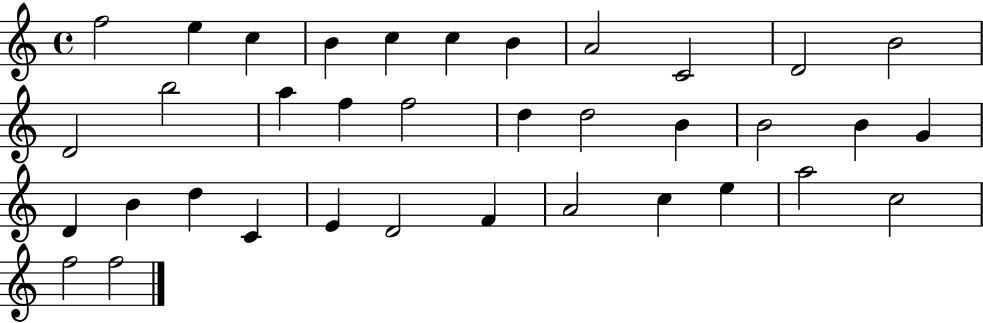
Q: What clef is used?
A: treble